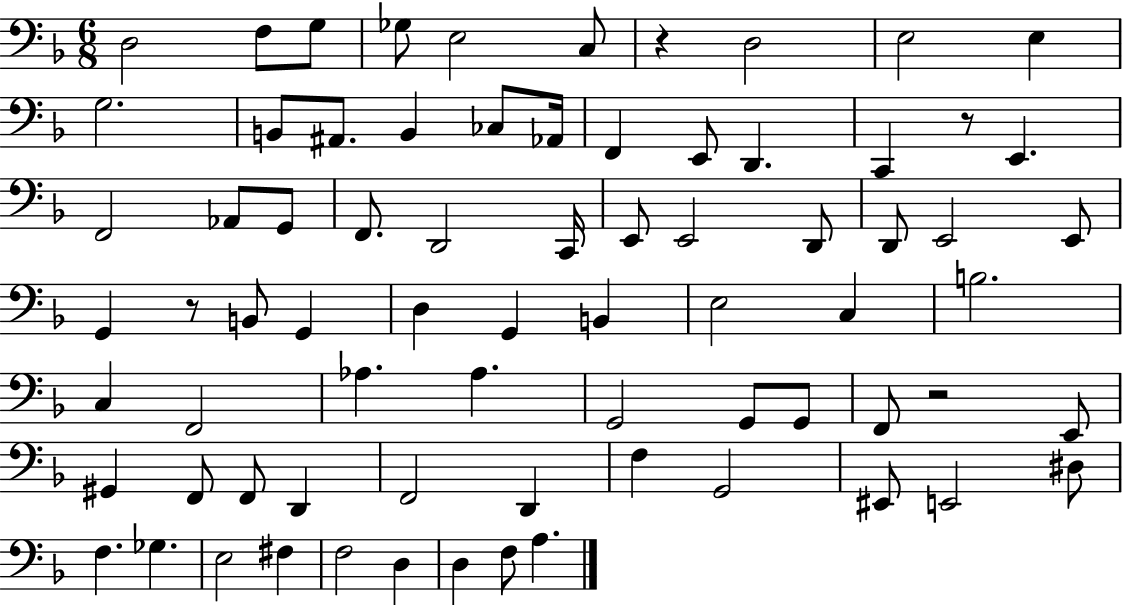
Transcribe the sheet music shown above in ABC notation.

X:1
T:
M:6/8
L:1/8
K:F clef=bass
D,4 F, G, | _G, E,4 C, | z2 D,4 | E,4 E,2 |
G,6 | =B,, ^A,,3/2 =B,,2 _C, _A,,/2 | F,,2 E,, D,,3 | C,,2 z E,,3 |
F,,4 _A,, G,, | F,,3/2 D,,4 C,,/2 | E,, E,,4 D,, | D,, E,,4 E,, |
G,,2 z =B,, G,,2 | D,2 G,,2 =B,,2 | E,4 C,2 | =B,6 |
C,2 F,,4 | _A,3 _A,3 | G,,4 G,, G,, | F,, z4 E,, |
^G,,2 F,, F,, D,,2 | F,,4 D,,2 | F,2 G,,4 | ^E,, =E,,4 ^D, |
F,3 _G,3 | E,4 ^F,2 | F,4 D,2 | D,2 F, A,3 |]